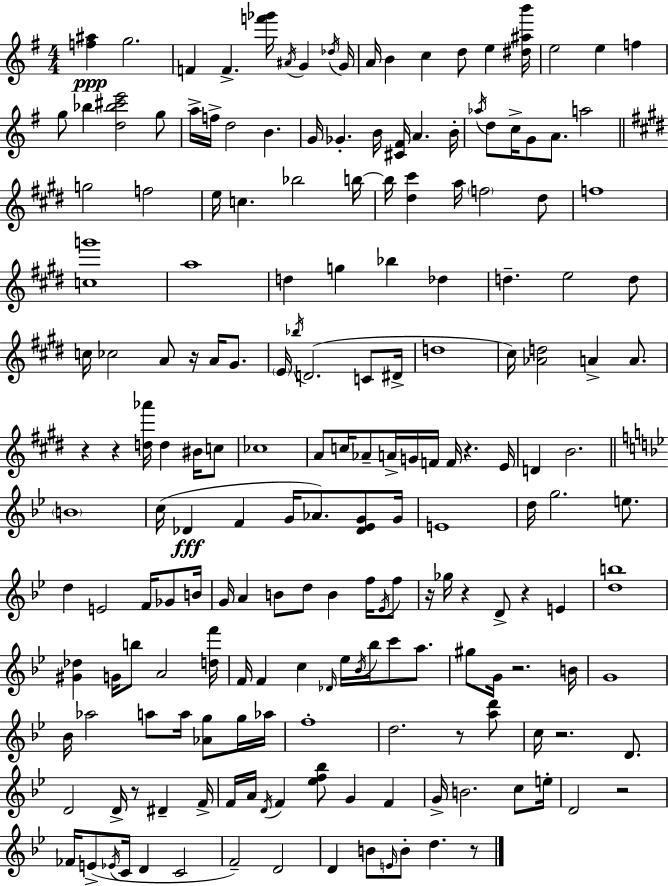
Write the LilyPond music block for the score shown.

{
  \clef treble
  \numericTimeSignature
  \time 4/4
  \key g \major
  <f'' ais''>4\ppp g''2. | f'4 f'4.-> <f''' ges'''>16 \acciaccatura { ais'16 } g'4 \acciaccatura { des''16 } g'16 | a'16 b'4 c''4 d''8 e''4 <dis'' ais'' b'''>16 | e''2 e''4 f''4 | \break g''8 bes''4 <d'' bes'' cis''' e'''>2 g''8 | a''16-> f''16-> d''2 b'4. | g'16 ges'4.-. b'16 <cis' fis'>16 a'4. b'16-. | \acciaccatura { aes''16 } d''8 c''16-> g'8 a'8. a''2 | \break \bar "||" \break \key e \major g''2 f''2 | e''16 c''4. bes''2 b''16~ | b''16 <dis'' cis'''>4 a''16 \parenthesize f''2 dis''8 | f''1 | \break <c'' g'''>1 | a''1 | d''4 g''4 bes''4 des''4 | d''4.-- e''2 d''8 | \break c''16 ces''2 a'8 r16 a'16 gis'8. | \parenthesize e'16 \acciaccatura { bes''16 } d'2.( c'8 dis'16-> | d''1 | cis''16) <aes' d''>2 a'4-> a'8. | \break r4 r4 <d'' aes'''>16 d''4 bis'16 c''8 | ces''1 | a'8 c''16 aes'8-- a'16-> g'16 f'16 f'16 r4. e'16 | d'4 b'2. | \break \bar "||" \break \key bes \major \parenthesize b'1 | c''16( des'4\fff f'4 g'16 aes'8.) <des' ees' g'>8 g'16 | e'1 | d''16 g''2. e''8. | \break d''4 e'2 f'16 ges'8 b'16 | g'16 a'4 b'8 d''8 b'4 f''16 \acciaccatura { ees'16 } f''8 | r16 ges''16 r4 d'8-> r4 e'4 | <d'' b''>1 | \break <gis' des''>4 g'16 b''8 a'2 <d'' f'''>16 | f'16 f'4 c''4 \grace { des'16 } ees''16 \acciaccatura { bes'16 } bes''16 c'''8 a''8. | gis''8 g'16 r2. b'16 | g'1 | \break bes'16 aes''2 a''8 a''16 <aes' g''>8 g''16 aes''16 | f''1-. | d''2. r8 <a'' d'''>8 | c''16 r2. d'8. | \break d'2 d'16-> r8 dis'4-- f'16-> | f'16 a'16 \acciaccatura { d'16 } f'4 <ees'' f'' bes''>8 g'4 f'4 | g'16-> b'2. c''8 e''16-. | d'2 r2 | \break fes'16 e'8->( \acciaccatura { ees'16 } c'16 d'4 c'2 | f'2--) d'2 | d'4 b'8 \grace { e'16 } b'8-. d''4. r8 | \bar "|."
}